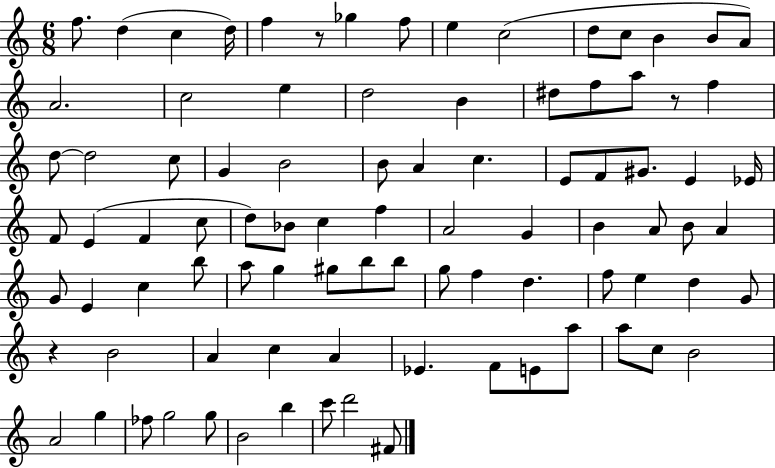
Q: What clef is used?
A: treble